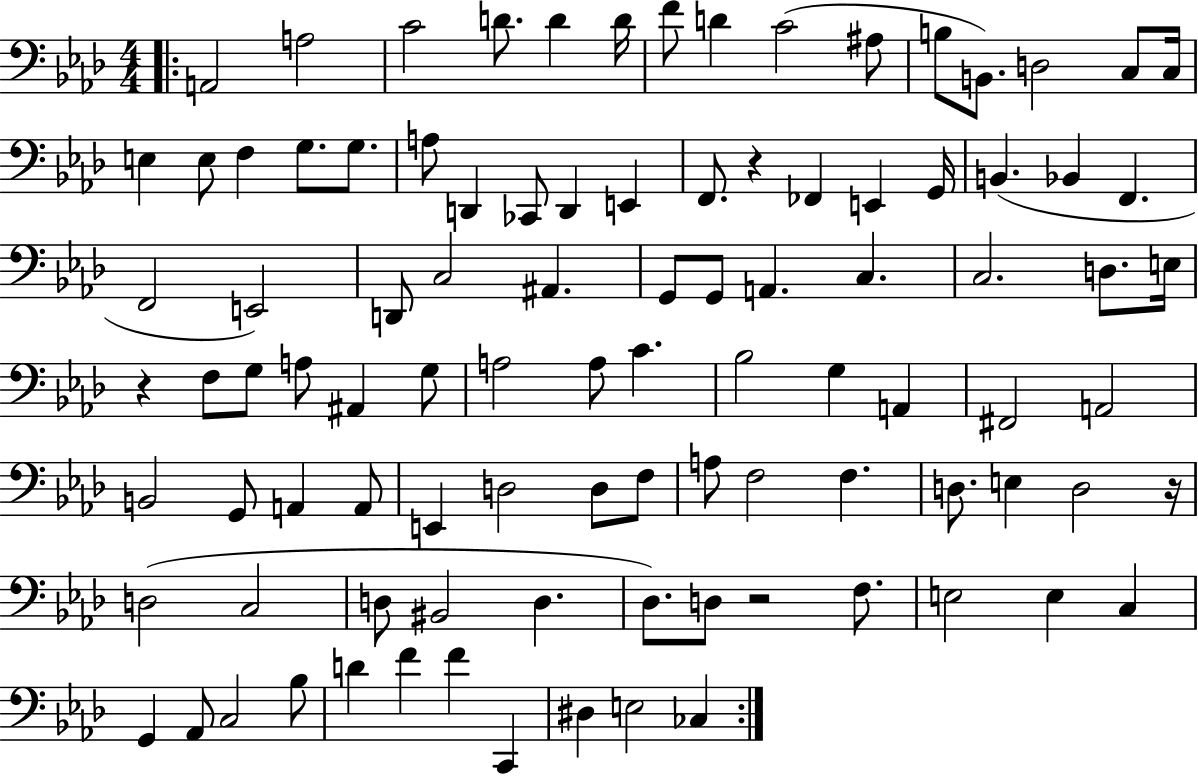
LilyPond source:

{
  \clef bass
  \numericTimeSignature
  \time 4/4
  \key aes \major
  \repeat volta 2 { \bar ".|:" a,2 a2 | c'2 d'8. d'4 d'16 | f'8 d'4 c'2( ais8 | b8 b,8.) d2 c8 c16 | \break e4 e8 f4 g8. g8. | a8 d,4 ces,8 d,4 e,4 | f,8. r4 fes,4 e,4 g,16 | b,4.( bes,4 f,4. | \break f,2 e,2) | d,8 c2 ais,4. | g,8 g,8 a,4. c4. | c2. d8. e16 | \break r4 f8 g8 a8 ais,4 g8 | a2 a8 c'4. | bes2 g4 a,4 | fis,2 a,2 | \break b,2 g,8 a,4 a,8 | e,4 d2 d8 f8 | a8 f2 f4. | d8. e4 d2 r16 | \break d2( c2 | d8 bis,2 d4. | des8.) d8 r2 f8. | e2 e4 c4 | \break g,4 aes,8 c2 bes8 | d'4 f'4 f'4 c,4 | dis4 e2 ces4 | }
}